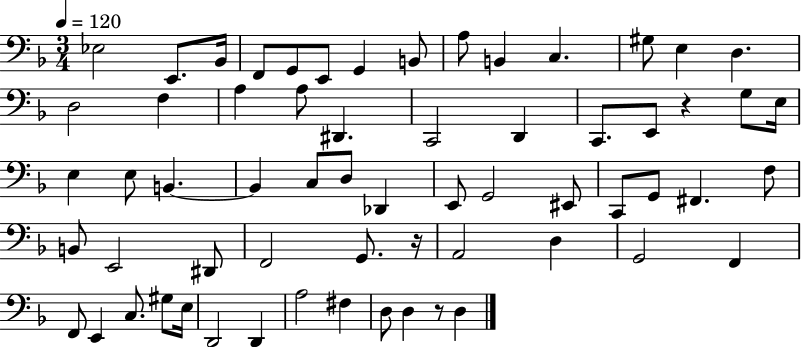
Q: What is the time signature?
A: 3/4